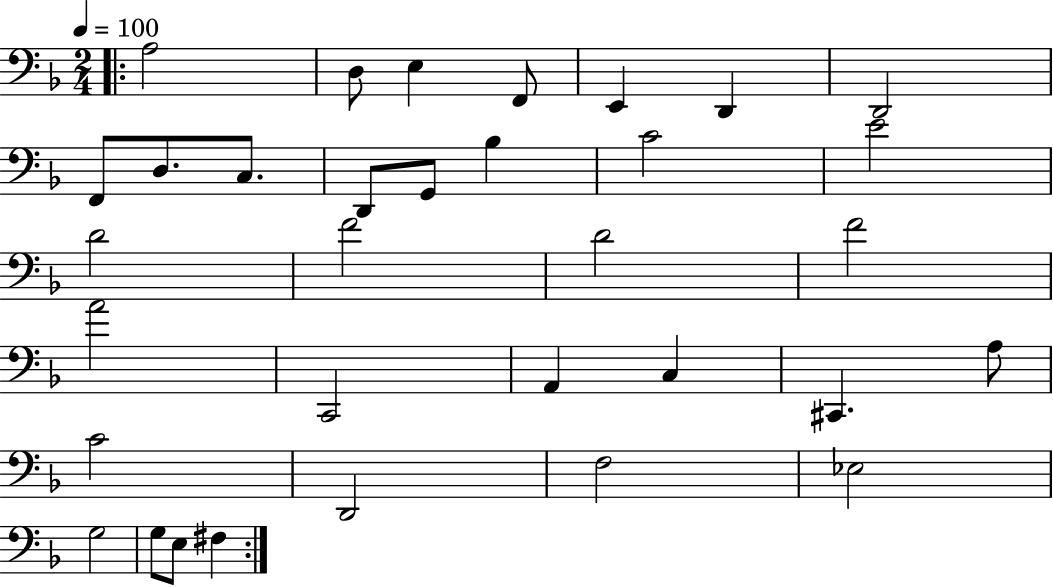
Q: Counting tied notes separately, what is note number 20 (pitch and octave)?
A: A4